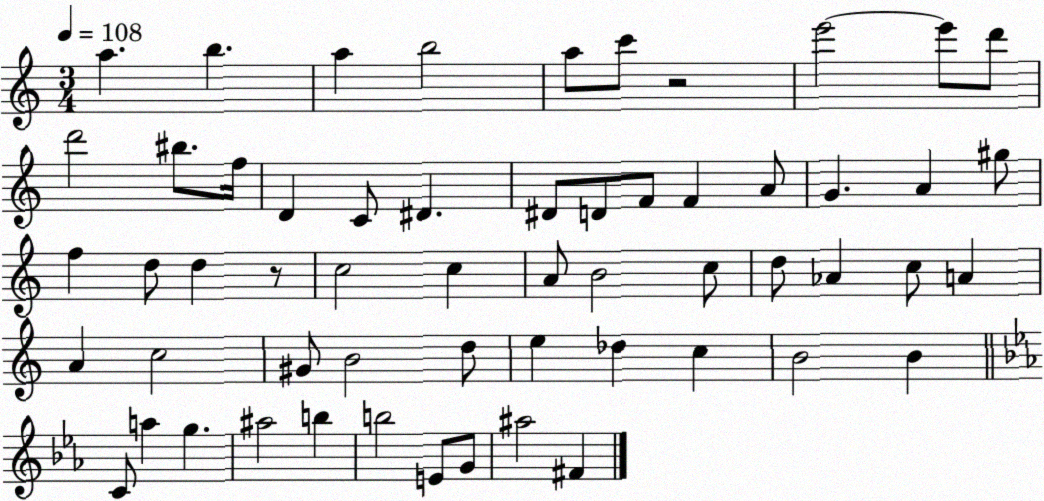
X:1
T:
M:3/4
L:1/8
Q:1/4=108
K:C
a3 b3 | a2 b4 | a c' z4 | e'4- e' d' |
d'4 ^b3/2 f/2 | D2 C ^D3 | ^D =D F F2 A | G3 A2 ^g |
f2 d d2 z | c4 c2 | A B4 c | d _A2 c =A2 |
A2 c4 | ^G B4 d | e2 _d2 c2 | B4 B2 ||
K:Eb
C =a2 g3 | ^a4 =b2 | =b4 =E G | ^a4 ^F2 |]